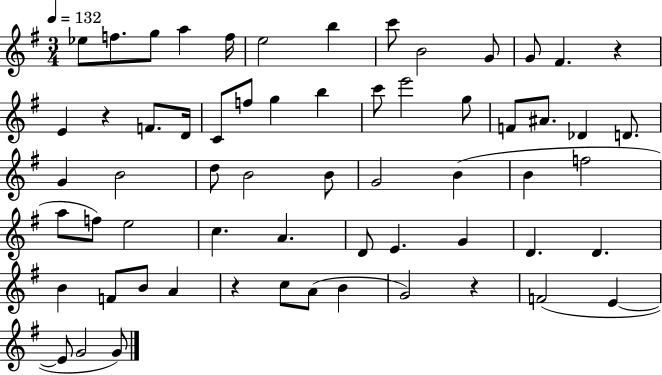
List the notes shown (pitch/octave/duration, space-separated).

Eb5/e F5/e. G5/e A5/q F5/s E5/h B5/q C6/e B4/h G4/e G4/e F#4/q. R/q E4/q R/q F4/e. D4/s C4/e F5/e G5/q B5/q C6/e E6/h G5/e F4/e A#4/e. Db4/q D4/e. G4/q B4/h D5/e B4/h B4/e G4/h B4/q B4/q F5/h A5/e F5/e E5/h C5/q. A4/q. D4/e E4/q. G4/q D4/q. D4/q. B4/q F4/e B4/e A4/q R/q C5/e A4/e B4/q G4/h R/q F4/h E4/q E4/e G4/h G4/e